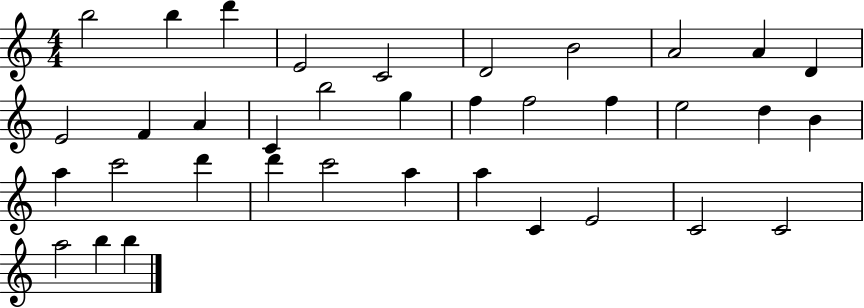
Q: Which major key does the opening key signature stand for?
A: C major